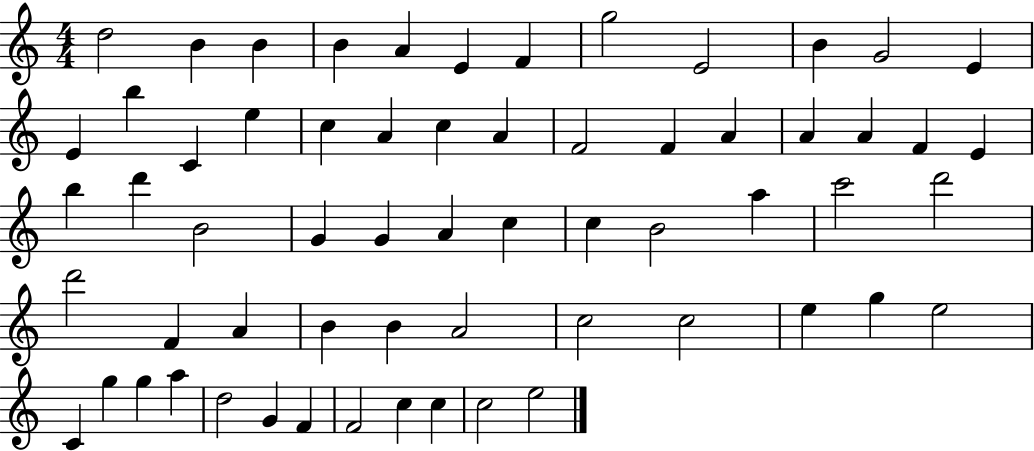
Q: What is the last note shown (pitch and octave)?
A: E5